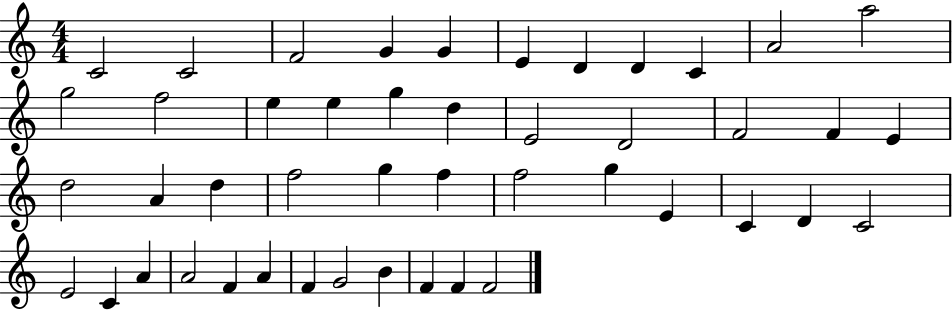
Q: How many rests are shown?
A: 0